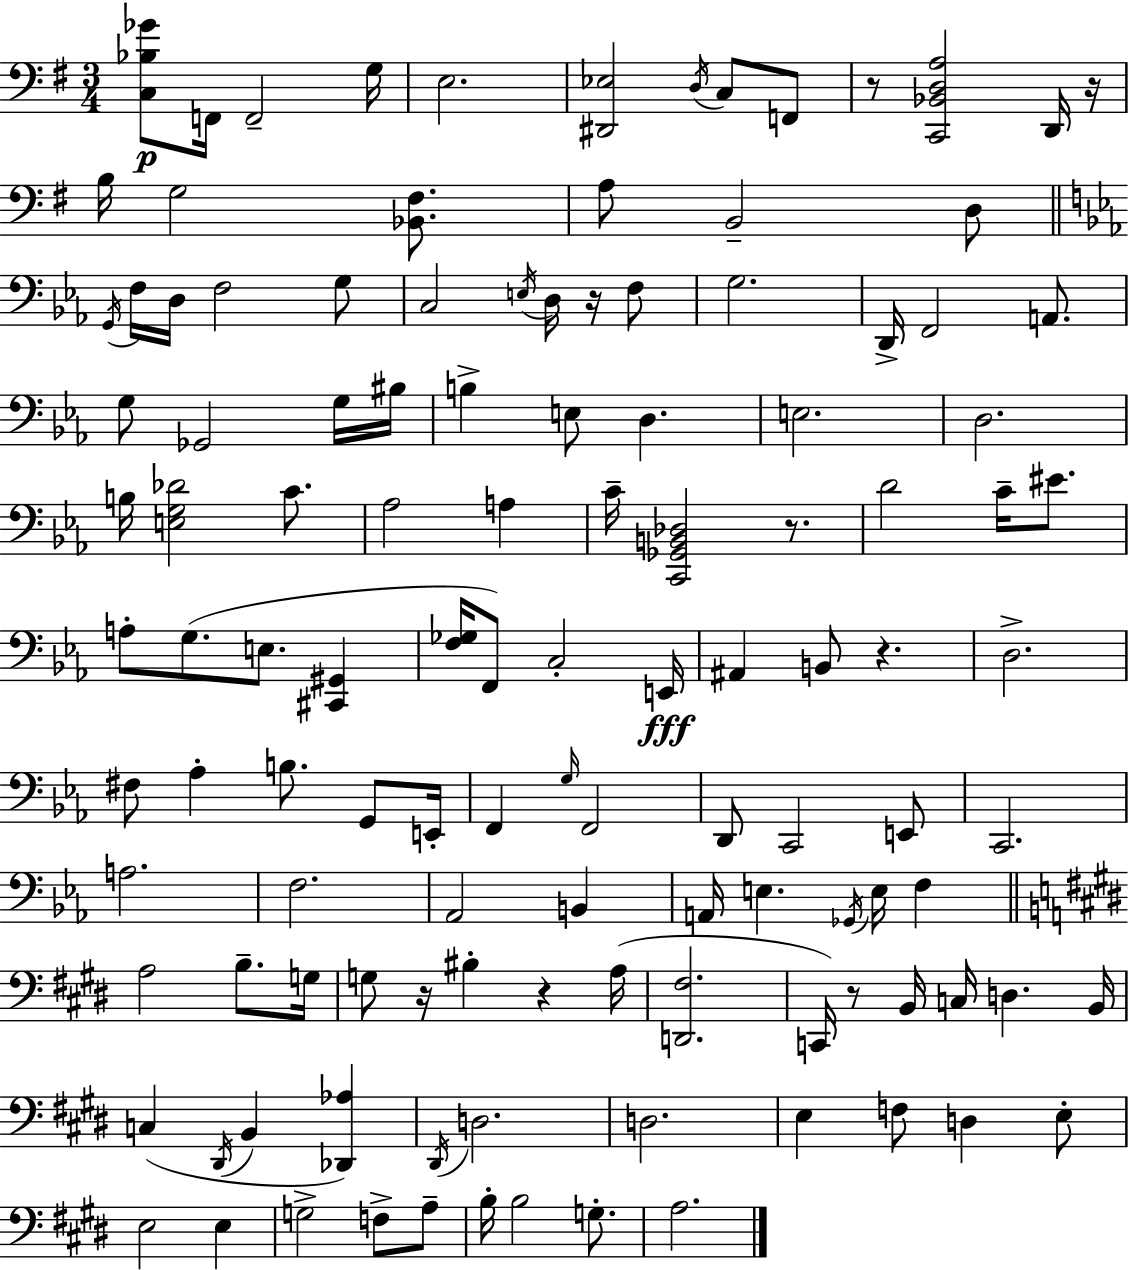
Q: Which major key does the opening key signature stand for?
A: G major